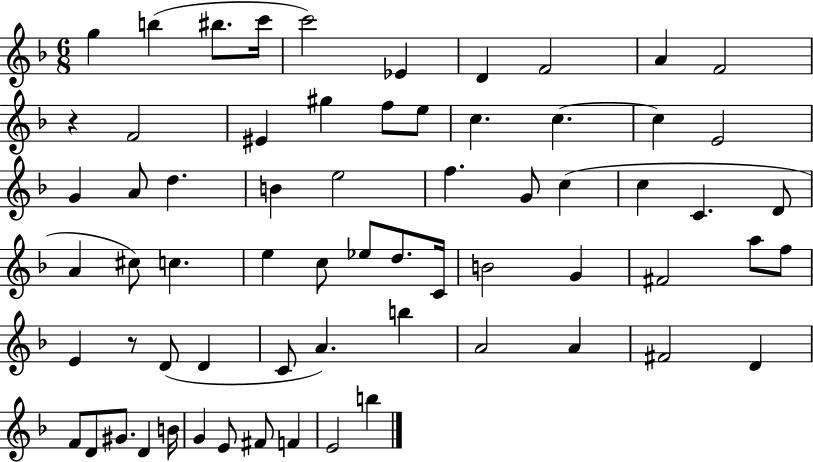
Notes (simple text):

G5/q B5/q B#5/e. C6/s C6/h Eb4/q D4/q F4/h A4/q F4/h R/q F4/h E#4/q G#5/q F5/e E5/e C5/q. C5/q. C5/q E4/h G4/q A4/e D5/q. B4/q E5/h F5/q. G4/e C5/q C5/q C4/q. D4/e A4/q C#5/e C5/q. E5/q C5/e Eb5/e D5/e. C4/s B4/h G4/q F#4/h A5/e F5/e E4/q R/e D4/e D4/q C4/e A4/q. B5/q A4/h A4/q F#4/h D4/q F4/e D4/e G#4/e. D4/q B4/s G4/q E4/e F#4/e F4/q E4/h B5/q